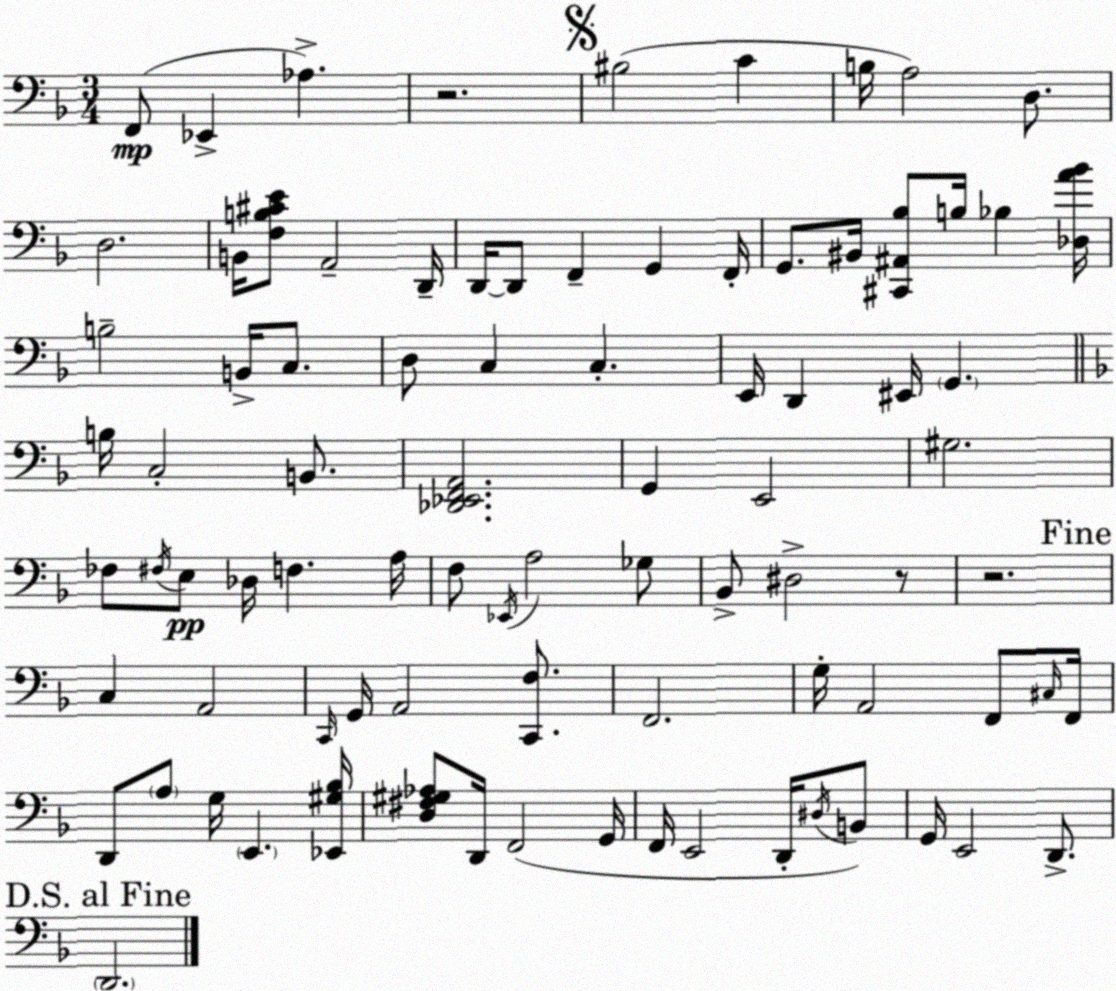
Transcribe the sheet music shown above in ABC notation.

X:1
T:
M:3/4
L:1/8
K:Dm clef=bass
(!mp!F,, !accent!_E,,2 !accent!_A,3) | z6 !segno!| (^B,4 C2 | =B,/2 A,4) D,3/2 |
D,6 | =B,,/2 [F,=B,^CE] !tenuto!A,,4 !tenuto!D,,/2 | D,,/2- D,, !tenuto!F,,2 G,,2 .F,,/2 | G,,3/2 ^B,,/2 [^C,,^A,,_B,] =B,/2 _B,2 [_D,=A_B]/2 |
!tenuto!=B,4 !accent!=B,,/2 C,3/2 | D, C,2 .C,3 | E,,/2 D,,2 ^E,,/2 G,,3 ||
K:F clef=bass
=B,/2 .C,4 =B,,3/2 | [_D,,_E,,F,,A,,]6 | G,,2 E,,4 | ^G,6 |
_F, {/^F,/2} !pp!E, _D,/2 =F,3 A,/2 | F, {/_E,,/2} A,4 _G, | !accent!B,, !accent!^D,4 z | z6 "^Fine"|
C,2 A,,4 | {C,,/2} G,,/2 A,,4 [C,,F,]3/2 | F,,6 | .G,/2 A,,4 F,, {^C,/2} F,,/2 |
D,, A, G,/2 E,,3 [_E,,^G,B,]/2 | [D,^F,^G,_A,] D,,/2 (=F,,4 =G,,/2 | F,,/2 E,,4 .D,,/2 {/^D,/2} =B,,) | G,,/2 E,,4 !accent!D,,3/2 |
D,,6 "^D.S. al Fine"|]